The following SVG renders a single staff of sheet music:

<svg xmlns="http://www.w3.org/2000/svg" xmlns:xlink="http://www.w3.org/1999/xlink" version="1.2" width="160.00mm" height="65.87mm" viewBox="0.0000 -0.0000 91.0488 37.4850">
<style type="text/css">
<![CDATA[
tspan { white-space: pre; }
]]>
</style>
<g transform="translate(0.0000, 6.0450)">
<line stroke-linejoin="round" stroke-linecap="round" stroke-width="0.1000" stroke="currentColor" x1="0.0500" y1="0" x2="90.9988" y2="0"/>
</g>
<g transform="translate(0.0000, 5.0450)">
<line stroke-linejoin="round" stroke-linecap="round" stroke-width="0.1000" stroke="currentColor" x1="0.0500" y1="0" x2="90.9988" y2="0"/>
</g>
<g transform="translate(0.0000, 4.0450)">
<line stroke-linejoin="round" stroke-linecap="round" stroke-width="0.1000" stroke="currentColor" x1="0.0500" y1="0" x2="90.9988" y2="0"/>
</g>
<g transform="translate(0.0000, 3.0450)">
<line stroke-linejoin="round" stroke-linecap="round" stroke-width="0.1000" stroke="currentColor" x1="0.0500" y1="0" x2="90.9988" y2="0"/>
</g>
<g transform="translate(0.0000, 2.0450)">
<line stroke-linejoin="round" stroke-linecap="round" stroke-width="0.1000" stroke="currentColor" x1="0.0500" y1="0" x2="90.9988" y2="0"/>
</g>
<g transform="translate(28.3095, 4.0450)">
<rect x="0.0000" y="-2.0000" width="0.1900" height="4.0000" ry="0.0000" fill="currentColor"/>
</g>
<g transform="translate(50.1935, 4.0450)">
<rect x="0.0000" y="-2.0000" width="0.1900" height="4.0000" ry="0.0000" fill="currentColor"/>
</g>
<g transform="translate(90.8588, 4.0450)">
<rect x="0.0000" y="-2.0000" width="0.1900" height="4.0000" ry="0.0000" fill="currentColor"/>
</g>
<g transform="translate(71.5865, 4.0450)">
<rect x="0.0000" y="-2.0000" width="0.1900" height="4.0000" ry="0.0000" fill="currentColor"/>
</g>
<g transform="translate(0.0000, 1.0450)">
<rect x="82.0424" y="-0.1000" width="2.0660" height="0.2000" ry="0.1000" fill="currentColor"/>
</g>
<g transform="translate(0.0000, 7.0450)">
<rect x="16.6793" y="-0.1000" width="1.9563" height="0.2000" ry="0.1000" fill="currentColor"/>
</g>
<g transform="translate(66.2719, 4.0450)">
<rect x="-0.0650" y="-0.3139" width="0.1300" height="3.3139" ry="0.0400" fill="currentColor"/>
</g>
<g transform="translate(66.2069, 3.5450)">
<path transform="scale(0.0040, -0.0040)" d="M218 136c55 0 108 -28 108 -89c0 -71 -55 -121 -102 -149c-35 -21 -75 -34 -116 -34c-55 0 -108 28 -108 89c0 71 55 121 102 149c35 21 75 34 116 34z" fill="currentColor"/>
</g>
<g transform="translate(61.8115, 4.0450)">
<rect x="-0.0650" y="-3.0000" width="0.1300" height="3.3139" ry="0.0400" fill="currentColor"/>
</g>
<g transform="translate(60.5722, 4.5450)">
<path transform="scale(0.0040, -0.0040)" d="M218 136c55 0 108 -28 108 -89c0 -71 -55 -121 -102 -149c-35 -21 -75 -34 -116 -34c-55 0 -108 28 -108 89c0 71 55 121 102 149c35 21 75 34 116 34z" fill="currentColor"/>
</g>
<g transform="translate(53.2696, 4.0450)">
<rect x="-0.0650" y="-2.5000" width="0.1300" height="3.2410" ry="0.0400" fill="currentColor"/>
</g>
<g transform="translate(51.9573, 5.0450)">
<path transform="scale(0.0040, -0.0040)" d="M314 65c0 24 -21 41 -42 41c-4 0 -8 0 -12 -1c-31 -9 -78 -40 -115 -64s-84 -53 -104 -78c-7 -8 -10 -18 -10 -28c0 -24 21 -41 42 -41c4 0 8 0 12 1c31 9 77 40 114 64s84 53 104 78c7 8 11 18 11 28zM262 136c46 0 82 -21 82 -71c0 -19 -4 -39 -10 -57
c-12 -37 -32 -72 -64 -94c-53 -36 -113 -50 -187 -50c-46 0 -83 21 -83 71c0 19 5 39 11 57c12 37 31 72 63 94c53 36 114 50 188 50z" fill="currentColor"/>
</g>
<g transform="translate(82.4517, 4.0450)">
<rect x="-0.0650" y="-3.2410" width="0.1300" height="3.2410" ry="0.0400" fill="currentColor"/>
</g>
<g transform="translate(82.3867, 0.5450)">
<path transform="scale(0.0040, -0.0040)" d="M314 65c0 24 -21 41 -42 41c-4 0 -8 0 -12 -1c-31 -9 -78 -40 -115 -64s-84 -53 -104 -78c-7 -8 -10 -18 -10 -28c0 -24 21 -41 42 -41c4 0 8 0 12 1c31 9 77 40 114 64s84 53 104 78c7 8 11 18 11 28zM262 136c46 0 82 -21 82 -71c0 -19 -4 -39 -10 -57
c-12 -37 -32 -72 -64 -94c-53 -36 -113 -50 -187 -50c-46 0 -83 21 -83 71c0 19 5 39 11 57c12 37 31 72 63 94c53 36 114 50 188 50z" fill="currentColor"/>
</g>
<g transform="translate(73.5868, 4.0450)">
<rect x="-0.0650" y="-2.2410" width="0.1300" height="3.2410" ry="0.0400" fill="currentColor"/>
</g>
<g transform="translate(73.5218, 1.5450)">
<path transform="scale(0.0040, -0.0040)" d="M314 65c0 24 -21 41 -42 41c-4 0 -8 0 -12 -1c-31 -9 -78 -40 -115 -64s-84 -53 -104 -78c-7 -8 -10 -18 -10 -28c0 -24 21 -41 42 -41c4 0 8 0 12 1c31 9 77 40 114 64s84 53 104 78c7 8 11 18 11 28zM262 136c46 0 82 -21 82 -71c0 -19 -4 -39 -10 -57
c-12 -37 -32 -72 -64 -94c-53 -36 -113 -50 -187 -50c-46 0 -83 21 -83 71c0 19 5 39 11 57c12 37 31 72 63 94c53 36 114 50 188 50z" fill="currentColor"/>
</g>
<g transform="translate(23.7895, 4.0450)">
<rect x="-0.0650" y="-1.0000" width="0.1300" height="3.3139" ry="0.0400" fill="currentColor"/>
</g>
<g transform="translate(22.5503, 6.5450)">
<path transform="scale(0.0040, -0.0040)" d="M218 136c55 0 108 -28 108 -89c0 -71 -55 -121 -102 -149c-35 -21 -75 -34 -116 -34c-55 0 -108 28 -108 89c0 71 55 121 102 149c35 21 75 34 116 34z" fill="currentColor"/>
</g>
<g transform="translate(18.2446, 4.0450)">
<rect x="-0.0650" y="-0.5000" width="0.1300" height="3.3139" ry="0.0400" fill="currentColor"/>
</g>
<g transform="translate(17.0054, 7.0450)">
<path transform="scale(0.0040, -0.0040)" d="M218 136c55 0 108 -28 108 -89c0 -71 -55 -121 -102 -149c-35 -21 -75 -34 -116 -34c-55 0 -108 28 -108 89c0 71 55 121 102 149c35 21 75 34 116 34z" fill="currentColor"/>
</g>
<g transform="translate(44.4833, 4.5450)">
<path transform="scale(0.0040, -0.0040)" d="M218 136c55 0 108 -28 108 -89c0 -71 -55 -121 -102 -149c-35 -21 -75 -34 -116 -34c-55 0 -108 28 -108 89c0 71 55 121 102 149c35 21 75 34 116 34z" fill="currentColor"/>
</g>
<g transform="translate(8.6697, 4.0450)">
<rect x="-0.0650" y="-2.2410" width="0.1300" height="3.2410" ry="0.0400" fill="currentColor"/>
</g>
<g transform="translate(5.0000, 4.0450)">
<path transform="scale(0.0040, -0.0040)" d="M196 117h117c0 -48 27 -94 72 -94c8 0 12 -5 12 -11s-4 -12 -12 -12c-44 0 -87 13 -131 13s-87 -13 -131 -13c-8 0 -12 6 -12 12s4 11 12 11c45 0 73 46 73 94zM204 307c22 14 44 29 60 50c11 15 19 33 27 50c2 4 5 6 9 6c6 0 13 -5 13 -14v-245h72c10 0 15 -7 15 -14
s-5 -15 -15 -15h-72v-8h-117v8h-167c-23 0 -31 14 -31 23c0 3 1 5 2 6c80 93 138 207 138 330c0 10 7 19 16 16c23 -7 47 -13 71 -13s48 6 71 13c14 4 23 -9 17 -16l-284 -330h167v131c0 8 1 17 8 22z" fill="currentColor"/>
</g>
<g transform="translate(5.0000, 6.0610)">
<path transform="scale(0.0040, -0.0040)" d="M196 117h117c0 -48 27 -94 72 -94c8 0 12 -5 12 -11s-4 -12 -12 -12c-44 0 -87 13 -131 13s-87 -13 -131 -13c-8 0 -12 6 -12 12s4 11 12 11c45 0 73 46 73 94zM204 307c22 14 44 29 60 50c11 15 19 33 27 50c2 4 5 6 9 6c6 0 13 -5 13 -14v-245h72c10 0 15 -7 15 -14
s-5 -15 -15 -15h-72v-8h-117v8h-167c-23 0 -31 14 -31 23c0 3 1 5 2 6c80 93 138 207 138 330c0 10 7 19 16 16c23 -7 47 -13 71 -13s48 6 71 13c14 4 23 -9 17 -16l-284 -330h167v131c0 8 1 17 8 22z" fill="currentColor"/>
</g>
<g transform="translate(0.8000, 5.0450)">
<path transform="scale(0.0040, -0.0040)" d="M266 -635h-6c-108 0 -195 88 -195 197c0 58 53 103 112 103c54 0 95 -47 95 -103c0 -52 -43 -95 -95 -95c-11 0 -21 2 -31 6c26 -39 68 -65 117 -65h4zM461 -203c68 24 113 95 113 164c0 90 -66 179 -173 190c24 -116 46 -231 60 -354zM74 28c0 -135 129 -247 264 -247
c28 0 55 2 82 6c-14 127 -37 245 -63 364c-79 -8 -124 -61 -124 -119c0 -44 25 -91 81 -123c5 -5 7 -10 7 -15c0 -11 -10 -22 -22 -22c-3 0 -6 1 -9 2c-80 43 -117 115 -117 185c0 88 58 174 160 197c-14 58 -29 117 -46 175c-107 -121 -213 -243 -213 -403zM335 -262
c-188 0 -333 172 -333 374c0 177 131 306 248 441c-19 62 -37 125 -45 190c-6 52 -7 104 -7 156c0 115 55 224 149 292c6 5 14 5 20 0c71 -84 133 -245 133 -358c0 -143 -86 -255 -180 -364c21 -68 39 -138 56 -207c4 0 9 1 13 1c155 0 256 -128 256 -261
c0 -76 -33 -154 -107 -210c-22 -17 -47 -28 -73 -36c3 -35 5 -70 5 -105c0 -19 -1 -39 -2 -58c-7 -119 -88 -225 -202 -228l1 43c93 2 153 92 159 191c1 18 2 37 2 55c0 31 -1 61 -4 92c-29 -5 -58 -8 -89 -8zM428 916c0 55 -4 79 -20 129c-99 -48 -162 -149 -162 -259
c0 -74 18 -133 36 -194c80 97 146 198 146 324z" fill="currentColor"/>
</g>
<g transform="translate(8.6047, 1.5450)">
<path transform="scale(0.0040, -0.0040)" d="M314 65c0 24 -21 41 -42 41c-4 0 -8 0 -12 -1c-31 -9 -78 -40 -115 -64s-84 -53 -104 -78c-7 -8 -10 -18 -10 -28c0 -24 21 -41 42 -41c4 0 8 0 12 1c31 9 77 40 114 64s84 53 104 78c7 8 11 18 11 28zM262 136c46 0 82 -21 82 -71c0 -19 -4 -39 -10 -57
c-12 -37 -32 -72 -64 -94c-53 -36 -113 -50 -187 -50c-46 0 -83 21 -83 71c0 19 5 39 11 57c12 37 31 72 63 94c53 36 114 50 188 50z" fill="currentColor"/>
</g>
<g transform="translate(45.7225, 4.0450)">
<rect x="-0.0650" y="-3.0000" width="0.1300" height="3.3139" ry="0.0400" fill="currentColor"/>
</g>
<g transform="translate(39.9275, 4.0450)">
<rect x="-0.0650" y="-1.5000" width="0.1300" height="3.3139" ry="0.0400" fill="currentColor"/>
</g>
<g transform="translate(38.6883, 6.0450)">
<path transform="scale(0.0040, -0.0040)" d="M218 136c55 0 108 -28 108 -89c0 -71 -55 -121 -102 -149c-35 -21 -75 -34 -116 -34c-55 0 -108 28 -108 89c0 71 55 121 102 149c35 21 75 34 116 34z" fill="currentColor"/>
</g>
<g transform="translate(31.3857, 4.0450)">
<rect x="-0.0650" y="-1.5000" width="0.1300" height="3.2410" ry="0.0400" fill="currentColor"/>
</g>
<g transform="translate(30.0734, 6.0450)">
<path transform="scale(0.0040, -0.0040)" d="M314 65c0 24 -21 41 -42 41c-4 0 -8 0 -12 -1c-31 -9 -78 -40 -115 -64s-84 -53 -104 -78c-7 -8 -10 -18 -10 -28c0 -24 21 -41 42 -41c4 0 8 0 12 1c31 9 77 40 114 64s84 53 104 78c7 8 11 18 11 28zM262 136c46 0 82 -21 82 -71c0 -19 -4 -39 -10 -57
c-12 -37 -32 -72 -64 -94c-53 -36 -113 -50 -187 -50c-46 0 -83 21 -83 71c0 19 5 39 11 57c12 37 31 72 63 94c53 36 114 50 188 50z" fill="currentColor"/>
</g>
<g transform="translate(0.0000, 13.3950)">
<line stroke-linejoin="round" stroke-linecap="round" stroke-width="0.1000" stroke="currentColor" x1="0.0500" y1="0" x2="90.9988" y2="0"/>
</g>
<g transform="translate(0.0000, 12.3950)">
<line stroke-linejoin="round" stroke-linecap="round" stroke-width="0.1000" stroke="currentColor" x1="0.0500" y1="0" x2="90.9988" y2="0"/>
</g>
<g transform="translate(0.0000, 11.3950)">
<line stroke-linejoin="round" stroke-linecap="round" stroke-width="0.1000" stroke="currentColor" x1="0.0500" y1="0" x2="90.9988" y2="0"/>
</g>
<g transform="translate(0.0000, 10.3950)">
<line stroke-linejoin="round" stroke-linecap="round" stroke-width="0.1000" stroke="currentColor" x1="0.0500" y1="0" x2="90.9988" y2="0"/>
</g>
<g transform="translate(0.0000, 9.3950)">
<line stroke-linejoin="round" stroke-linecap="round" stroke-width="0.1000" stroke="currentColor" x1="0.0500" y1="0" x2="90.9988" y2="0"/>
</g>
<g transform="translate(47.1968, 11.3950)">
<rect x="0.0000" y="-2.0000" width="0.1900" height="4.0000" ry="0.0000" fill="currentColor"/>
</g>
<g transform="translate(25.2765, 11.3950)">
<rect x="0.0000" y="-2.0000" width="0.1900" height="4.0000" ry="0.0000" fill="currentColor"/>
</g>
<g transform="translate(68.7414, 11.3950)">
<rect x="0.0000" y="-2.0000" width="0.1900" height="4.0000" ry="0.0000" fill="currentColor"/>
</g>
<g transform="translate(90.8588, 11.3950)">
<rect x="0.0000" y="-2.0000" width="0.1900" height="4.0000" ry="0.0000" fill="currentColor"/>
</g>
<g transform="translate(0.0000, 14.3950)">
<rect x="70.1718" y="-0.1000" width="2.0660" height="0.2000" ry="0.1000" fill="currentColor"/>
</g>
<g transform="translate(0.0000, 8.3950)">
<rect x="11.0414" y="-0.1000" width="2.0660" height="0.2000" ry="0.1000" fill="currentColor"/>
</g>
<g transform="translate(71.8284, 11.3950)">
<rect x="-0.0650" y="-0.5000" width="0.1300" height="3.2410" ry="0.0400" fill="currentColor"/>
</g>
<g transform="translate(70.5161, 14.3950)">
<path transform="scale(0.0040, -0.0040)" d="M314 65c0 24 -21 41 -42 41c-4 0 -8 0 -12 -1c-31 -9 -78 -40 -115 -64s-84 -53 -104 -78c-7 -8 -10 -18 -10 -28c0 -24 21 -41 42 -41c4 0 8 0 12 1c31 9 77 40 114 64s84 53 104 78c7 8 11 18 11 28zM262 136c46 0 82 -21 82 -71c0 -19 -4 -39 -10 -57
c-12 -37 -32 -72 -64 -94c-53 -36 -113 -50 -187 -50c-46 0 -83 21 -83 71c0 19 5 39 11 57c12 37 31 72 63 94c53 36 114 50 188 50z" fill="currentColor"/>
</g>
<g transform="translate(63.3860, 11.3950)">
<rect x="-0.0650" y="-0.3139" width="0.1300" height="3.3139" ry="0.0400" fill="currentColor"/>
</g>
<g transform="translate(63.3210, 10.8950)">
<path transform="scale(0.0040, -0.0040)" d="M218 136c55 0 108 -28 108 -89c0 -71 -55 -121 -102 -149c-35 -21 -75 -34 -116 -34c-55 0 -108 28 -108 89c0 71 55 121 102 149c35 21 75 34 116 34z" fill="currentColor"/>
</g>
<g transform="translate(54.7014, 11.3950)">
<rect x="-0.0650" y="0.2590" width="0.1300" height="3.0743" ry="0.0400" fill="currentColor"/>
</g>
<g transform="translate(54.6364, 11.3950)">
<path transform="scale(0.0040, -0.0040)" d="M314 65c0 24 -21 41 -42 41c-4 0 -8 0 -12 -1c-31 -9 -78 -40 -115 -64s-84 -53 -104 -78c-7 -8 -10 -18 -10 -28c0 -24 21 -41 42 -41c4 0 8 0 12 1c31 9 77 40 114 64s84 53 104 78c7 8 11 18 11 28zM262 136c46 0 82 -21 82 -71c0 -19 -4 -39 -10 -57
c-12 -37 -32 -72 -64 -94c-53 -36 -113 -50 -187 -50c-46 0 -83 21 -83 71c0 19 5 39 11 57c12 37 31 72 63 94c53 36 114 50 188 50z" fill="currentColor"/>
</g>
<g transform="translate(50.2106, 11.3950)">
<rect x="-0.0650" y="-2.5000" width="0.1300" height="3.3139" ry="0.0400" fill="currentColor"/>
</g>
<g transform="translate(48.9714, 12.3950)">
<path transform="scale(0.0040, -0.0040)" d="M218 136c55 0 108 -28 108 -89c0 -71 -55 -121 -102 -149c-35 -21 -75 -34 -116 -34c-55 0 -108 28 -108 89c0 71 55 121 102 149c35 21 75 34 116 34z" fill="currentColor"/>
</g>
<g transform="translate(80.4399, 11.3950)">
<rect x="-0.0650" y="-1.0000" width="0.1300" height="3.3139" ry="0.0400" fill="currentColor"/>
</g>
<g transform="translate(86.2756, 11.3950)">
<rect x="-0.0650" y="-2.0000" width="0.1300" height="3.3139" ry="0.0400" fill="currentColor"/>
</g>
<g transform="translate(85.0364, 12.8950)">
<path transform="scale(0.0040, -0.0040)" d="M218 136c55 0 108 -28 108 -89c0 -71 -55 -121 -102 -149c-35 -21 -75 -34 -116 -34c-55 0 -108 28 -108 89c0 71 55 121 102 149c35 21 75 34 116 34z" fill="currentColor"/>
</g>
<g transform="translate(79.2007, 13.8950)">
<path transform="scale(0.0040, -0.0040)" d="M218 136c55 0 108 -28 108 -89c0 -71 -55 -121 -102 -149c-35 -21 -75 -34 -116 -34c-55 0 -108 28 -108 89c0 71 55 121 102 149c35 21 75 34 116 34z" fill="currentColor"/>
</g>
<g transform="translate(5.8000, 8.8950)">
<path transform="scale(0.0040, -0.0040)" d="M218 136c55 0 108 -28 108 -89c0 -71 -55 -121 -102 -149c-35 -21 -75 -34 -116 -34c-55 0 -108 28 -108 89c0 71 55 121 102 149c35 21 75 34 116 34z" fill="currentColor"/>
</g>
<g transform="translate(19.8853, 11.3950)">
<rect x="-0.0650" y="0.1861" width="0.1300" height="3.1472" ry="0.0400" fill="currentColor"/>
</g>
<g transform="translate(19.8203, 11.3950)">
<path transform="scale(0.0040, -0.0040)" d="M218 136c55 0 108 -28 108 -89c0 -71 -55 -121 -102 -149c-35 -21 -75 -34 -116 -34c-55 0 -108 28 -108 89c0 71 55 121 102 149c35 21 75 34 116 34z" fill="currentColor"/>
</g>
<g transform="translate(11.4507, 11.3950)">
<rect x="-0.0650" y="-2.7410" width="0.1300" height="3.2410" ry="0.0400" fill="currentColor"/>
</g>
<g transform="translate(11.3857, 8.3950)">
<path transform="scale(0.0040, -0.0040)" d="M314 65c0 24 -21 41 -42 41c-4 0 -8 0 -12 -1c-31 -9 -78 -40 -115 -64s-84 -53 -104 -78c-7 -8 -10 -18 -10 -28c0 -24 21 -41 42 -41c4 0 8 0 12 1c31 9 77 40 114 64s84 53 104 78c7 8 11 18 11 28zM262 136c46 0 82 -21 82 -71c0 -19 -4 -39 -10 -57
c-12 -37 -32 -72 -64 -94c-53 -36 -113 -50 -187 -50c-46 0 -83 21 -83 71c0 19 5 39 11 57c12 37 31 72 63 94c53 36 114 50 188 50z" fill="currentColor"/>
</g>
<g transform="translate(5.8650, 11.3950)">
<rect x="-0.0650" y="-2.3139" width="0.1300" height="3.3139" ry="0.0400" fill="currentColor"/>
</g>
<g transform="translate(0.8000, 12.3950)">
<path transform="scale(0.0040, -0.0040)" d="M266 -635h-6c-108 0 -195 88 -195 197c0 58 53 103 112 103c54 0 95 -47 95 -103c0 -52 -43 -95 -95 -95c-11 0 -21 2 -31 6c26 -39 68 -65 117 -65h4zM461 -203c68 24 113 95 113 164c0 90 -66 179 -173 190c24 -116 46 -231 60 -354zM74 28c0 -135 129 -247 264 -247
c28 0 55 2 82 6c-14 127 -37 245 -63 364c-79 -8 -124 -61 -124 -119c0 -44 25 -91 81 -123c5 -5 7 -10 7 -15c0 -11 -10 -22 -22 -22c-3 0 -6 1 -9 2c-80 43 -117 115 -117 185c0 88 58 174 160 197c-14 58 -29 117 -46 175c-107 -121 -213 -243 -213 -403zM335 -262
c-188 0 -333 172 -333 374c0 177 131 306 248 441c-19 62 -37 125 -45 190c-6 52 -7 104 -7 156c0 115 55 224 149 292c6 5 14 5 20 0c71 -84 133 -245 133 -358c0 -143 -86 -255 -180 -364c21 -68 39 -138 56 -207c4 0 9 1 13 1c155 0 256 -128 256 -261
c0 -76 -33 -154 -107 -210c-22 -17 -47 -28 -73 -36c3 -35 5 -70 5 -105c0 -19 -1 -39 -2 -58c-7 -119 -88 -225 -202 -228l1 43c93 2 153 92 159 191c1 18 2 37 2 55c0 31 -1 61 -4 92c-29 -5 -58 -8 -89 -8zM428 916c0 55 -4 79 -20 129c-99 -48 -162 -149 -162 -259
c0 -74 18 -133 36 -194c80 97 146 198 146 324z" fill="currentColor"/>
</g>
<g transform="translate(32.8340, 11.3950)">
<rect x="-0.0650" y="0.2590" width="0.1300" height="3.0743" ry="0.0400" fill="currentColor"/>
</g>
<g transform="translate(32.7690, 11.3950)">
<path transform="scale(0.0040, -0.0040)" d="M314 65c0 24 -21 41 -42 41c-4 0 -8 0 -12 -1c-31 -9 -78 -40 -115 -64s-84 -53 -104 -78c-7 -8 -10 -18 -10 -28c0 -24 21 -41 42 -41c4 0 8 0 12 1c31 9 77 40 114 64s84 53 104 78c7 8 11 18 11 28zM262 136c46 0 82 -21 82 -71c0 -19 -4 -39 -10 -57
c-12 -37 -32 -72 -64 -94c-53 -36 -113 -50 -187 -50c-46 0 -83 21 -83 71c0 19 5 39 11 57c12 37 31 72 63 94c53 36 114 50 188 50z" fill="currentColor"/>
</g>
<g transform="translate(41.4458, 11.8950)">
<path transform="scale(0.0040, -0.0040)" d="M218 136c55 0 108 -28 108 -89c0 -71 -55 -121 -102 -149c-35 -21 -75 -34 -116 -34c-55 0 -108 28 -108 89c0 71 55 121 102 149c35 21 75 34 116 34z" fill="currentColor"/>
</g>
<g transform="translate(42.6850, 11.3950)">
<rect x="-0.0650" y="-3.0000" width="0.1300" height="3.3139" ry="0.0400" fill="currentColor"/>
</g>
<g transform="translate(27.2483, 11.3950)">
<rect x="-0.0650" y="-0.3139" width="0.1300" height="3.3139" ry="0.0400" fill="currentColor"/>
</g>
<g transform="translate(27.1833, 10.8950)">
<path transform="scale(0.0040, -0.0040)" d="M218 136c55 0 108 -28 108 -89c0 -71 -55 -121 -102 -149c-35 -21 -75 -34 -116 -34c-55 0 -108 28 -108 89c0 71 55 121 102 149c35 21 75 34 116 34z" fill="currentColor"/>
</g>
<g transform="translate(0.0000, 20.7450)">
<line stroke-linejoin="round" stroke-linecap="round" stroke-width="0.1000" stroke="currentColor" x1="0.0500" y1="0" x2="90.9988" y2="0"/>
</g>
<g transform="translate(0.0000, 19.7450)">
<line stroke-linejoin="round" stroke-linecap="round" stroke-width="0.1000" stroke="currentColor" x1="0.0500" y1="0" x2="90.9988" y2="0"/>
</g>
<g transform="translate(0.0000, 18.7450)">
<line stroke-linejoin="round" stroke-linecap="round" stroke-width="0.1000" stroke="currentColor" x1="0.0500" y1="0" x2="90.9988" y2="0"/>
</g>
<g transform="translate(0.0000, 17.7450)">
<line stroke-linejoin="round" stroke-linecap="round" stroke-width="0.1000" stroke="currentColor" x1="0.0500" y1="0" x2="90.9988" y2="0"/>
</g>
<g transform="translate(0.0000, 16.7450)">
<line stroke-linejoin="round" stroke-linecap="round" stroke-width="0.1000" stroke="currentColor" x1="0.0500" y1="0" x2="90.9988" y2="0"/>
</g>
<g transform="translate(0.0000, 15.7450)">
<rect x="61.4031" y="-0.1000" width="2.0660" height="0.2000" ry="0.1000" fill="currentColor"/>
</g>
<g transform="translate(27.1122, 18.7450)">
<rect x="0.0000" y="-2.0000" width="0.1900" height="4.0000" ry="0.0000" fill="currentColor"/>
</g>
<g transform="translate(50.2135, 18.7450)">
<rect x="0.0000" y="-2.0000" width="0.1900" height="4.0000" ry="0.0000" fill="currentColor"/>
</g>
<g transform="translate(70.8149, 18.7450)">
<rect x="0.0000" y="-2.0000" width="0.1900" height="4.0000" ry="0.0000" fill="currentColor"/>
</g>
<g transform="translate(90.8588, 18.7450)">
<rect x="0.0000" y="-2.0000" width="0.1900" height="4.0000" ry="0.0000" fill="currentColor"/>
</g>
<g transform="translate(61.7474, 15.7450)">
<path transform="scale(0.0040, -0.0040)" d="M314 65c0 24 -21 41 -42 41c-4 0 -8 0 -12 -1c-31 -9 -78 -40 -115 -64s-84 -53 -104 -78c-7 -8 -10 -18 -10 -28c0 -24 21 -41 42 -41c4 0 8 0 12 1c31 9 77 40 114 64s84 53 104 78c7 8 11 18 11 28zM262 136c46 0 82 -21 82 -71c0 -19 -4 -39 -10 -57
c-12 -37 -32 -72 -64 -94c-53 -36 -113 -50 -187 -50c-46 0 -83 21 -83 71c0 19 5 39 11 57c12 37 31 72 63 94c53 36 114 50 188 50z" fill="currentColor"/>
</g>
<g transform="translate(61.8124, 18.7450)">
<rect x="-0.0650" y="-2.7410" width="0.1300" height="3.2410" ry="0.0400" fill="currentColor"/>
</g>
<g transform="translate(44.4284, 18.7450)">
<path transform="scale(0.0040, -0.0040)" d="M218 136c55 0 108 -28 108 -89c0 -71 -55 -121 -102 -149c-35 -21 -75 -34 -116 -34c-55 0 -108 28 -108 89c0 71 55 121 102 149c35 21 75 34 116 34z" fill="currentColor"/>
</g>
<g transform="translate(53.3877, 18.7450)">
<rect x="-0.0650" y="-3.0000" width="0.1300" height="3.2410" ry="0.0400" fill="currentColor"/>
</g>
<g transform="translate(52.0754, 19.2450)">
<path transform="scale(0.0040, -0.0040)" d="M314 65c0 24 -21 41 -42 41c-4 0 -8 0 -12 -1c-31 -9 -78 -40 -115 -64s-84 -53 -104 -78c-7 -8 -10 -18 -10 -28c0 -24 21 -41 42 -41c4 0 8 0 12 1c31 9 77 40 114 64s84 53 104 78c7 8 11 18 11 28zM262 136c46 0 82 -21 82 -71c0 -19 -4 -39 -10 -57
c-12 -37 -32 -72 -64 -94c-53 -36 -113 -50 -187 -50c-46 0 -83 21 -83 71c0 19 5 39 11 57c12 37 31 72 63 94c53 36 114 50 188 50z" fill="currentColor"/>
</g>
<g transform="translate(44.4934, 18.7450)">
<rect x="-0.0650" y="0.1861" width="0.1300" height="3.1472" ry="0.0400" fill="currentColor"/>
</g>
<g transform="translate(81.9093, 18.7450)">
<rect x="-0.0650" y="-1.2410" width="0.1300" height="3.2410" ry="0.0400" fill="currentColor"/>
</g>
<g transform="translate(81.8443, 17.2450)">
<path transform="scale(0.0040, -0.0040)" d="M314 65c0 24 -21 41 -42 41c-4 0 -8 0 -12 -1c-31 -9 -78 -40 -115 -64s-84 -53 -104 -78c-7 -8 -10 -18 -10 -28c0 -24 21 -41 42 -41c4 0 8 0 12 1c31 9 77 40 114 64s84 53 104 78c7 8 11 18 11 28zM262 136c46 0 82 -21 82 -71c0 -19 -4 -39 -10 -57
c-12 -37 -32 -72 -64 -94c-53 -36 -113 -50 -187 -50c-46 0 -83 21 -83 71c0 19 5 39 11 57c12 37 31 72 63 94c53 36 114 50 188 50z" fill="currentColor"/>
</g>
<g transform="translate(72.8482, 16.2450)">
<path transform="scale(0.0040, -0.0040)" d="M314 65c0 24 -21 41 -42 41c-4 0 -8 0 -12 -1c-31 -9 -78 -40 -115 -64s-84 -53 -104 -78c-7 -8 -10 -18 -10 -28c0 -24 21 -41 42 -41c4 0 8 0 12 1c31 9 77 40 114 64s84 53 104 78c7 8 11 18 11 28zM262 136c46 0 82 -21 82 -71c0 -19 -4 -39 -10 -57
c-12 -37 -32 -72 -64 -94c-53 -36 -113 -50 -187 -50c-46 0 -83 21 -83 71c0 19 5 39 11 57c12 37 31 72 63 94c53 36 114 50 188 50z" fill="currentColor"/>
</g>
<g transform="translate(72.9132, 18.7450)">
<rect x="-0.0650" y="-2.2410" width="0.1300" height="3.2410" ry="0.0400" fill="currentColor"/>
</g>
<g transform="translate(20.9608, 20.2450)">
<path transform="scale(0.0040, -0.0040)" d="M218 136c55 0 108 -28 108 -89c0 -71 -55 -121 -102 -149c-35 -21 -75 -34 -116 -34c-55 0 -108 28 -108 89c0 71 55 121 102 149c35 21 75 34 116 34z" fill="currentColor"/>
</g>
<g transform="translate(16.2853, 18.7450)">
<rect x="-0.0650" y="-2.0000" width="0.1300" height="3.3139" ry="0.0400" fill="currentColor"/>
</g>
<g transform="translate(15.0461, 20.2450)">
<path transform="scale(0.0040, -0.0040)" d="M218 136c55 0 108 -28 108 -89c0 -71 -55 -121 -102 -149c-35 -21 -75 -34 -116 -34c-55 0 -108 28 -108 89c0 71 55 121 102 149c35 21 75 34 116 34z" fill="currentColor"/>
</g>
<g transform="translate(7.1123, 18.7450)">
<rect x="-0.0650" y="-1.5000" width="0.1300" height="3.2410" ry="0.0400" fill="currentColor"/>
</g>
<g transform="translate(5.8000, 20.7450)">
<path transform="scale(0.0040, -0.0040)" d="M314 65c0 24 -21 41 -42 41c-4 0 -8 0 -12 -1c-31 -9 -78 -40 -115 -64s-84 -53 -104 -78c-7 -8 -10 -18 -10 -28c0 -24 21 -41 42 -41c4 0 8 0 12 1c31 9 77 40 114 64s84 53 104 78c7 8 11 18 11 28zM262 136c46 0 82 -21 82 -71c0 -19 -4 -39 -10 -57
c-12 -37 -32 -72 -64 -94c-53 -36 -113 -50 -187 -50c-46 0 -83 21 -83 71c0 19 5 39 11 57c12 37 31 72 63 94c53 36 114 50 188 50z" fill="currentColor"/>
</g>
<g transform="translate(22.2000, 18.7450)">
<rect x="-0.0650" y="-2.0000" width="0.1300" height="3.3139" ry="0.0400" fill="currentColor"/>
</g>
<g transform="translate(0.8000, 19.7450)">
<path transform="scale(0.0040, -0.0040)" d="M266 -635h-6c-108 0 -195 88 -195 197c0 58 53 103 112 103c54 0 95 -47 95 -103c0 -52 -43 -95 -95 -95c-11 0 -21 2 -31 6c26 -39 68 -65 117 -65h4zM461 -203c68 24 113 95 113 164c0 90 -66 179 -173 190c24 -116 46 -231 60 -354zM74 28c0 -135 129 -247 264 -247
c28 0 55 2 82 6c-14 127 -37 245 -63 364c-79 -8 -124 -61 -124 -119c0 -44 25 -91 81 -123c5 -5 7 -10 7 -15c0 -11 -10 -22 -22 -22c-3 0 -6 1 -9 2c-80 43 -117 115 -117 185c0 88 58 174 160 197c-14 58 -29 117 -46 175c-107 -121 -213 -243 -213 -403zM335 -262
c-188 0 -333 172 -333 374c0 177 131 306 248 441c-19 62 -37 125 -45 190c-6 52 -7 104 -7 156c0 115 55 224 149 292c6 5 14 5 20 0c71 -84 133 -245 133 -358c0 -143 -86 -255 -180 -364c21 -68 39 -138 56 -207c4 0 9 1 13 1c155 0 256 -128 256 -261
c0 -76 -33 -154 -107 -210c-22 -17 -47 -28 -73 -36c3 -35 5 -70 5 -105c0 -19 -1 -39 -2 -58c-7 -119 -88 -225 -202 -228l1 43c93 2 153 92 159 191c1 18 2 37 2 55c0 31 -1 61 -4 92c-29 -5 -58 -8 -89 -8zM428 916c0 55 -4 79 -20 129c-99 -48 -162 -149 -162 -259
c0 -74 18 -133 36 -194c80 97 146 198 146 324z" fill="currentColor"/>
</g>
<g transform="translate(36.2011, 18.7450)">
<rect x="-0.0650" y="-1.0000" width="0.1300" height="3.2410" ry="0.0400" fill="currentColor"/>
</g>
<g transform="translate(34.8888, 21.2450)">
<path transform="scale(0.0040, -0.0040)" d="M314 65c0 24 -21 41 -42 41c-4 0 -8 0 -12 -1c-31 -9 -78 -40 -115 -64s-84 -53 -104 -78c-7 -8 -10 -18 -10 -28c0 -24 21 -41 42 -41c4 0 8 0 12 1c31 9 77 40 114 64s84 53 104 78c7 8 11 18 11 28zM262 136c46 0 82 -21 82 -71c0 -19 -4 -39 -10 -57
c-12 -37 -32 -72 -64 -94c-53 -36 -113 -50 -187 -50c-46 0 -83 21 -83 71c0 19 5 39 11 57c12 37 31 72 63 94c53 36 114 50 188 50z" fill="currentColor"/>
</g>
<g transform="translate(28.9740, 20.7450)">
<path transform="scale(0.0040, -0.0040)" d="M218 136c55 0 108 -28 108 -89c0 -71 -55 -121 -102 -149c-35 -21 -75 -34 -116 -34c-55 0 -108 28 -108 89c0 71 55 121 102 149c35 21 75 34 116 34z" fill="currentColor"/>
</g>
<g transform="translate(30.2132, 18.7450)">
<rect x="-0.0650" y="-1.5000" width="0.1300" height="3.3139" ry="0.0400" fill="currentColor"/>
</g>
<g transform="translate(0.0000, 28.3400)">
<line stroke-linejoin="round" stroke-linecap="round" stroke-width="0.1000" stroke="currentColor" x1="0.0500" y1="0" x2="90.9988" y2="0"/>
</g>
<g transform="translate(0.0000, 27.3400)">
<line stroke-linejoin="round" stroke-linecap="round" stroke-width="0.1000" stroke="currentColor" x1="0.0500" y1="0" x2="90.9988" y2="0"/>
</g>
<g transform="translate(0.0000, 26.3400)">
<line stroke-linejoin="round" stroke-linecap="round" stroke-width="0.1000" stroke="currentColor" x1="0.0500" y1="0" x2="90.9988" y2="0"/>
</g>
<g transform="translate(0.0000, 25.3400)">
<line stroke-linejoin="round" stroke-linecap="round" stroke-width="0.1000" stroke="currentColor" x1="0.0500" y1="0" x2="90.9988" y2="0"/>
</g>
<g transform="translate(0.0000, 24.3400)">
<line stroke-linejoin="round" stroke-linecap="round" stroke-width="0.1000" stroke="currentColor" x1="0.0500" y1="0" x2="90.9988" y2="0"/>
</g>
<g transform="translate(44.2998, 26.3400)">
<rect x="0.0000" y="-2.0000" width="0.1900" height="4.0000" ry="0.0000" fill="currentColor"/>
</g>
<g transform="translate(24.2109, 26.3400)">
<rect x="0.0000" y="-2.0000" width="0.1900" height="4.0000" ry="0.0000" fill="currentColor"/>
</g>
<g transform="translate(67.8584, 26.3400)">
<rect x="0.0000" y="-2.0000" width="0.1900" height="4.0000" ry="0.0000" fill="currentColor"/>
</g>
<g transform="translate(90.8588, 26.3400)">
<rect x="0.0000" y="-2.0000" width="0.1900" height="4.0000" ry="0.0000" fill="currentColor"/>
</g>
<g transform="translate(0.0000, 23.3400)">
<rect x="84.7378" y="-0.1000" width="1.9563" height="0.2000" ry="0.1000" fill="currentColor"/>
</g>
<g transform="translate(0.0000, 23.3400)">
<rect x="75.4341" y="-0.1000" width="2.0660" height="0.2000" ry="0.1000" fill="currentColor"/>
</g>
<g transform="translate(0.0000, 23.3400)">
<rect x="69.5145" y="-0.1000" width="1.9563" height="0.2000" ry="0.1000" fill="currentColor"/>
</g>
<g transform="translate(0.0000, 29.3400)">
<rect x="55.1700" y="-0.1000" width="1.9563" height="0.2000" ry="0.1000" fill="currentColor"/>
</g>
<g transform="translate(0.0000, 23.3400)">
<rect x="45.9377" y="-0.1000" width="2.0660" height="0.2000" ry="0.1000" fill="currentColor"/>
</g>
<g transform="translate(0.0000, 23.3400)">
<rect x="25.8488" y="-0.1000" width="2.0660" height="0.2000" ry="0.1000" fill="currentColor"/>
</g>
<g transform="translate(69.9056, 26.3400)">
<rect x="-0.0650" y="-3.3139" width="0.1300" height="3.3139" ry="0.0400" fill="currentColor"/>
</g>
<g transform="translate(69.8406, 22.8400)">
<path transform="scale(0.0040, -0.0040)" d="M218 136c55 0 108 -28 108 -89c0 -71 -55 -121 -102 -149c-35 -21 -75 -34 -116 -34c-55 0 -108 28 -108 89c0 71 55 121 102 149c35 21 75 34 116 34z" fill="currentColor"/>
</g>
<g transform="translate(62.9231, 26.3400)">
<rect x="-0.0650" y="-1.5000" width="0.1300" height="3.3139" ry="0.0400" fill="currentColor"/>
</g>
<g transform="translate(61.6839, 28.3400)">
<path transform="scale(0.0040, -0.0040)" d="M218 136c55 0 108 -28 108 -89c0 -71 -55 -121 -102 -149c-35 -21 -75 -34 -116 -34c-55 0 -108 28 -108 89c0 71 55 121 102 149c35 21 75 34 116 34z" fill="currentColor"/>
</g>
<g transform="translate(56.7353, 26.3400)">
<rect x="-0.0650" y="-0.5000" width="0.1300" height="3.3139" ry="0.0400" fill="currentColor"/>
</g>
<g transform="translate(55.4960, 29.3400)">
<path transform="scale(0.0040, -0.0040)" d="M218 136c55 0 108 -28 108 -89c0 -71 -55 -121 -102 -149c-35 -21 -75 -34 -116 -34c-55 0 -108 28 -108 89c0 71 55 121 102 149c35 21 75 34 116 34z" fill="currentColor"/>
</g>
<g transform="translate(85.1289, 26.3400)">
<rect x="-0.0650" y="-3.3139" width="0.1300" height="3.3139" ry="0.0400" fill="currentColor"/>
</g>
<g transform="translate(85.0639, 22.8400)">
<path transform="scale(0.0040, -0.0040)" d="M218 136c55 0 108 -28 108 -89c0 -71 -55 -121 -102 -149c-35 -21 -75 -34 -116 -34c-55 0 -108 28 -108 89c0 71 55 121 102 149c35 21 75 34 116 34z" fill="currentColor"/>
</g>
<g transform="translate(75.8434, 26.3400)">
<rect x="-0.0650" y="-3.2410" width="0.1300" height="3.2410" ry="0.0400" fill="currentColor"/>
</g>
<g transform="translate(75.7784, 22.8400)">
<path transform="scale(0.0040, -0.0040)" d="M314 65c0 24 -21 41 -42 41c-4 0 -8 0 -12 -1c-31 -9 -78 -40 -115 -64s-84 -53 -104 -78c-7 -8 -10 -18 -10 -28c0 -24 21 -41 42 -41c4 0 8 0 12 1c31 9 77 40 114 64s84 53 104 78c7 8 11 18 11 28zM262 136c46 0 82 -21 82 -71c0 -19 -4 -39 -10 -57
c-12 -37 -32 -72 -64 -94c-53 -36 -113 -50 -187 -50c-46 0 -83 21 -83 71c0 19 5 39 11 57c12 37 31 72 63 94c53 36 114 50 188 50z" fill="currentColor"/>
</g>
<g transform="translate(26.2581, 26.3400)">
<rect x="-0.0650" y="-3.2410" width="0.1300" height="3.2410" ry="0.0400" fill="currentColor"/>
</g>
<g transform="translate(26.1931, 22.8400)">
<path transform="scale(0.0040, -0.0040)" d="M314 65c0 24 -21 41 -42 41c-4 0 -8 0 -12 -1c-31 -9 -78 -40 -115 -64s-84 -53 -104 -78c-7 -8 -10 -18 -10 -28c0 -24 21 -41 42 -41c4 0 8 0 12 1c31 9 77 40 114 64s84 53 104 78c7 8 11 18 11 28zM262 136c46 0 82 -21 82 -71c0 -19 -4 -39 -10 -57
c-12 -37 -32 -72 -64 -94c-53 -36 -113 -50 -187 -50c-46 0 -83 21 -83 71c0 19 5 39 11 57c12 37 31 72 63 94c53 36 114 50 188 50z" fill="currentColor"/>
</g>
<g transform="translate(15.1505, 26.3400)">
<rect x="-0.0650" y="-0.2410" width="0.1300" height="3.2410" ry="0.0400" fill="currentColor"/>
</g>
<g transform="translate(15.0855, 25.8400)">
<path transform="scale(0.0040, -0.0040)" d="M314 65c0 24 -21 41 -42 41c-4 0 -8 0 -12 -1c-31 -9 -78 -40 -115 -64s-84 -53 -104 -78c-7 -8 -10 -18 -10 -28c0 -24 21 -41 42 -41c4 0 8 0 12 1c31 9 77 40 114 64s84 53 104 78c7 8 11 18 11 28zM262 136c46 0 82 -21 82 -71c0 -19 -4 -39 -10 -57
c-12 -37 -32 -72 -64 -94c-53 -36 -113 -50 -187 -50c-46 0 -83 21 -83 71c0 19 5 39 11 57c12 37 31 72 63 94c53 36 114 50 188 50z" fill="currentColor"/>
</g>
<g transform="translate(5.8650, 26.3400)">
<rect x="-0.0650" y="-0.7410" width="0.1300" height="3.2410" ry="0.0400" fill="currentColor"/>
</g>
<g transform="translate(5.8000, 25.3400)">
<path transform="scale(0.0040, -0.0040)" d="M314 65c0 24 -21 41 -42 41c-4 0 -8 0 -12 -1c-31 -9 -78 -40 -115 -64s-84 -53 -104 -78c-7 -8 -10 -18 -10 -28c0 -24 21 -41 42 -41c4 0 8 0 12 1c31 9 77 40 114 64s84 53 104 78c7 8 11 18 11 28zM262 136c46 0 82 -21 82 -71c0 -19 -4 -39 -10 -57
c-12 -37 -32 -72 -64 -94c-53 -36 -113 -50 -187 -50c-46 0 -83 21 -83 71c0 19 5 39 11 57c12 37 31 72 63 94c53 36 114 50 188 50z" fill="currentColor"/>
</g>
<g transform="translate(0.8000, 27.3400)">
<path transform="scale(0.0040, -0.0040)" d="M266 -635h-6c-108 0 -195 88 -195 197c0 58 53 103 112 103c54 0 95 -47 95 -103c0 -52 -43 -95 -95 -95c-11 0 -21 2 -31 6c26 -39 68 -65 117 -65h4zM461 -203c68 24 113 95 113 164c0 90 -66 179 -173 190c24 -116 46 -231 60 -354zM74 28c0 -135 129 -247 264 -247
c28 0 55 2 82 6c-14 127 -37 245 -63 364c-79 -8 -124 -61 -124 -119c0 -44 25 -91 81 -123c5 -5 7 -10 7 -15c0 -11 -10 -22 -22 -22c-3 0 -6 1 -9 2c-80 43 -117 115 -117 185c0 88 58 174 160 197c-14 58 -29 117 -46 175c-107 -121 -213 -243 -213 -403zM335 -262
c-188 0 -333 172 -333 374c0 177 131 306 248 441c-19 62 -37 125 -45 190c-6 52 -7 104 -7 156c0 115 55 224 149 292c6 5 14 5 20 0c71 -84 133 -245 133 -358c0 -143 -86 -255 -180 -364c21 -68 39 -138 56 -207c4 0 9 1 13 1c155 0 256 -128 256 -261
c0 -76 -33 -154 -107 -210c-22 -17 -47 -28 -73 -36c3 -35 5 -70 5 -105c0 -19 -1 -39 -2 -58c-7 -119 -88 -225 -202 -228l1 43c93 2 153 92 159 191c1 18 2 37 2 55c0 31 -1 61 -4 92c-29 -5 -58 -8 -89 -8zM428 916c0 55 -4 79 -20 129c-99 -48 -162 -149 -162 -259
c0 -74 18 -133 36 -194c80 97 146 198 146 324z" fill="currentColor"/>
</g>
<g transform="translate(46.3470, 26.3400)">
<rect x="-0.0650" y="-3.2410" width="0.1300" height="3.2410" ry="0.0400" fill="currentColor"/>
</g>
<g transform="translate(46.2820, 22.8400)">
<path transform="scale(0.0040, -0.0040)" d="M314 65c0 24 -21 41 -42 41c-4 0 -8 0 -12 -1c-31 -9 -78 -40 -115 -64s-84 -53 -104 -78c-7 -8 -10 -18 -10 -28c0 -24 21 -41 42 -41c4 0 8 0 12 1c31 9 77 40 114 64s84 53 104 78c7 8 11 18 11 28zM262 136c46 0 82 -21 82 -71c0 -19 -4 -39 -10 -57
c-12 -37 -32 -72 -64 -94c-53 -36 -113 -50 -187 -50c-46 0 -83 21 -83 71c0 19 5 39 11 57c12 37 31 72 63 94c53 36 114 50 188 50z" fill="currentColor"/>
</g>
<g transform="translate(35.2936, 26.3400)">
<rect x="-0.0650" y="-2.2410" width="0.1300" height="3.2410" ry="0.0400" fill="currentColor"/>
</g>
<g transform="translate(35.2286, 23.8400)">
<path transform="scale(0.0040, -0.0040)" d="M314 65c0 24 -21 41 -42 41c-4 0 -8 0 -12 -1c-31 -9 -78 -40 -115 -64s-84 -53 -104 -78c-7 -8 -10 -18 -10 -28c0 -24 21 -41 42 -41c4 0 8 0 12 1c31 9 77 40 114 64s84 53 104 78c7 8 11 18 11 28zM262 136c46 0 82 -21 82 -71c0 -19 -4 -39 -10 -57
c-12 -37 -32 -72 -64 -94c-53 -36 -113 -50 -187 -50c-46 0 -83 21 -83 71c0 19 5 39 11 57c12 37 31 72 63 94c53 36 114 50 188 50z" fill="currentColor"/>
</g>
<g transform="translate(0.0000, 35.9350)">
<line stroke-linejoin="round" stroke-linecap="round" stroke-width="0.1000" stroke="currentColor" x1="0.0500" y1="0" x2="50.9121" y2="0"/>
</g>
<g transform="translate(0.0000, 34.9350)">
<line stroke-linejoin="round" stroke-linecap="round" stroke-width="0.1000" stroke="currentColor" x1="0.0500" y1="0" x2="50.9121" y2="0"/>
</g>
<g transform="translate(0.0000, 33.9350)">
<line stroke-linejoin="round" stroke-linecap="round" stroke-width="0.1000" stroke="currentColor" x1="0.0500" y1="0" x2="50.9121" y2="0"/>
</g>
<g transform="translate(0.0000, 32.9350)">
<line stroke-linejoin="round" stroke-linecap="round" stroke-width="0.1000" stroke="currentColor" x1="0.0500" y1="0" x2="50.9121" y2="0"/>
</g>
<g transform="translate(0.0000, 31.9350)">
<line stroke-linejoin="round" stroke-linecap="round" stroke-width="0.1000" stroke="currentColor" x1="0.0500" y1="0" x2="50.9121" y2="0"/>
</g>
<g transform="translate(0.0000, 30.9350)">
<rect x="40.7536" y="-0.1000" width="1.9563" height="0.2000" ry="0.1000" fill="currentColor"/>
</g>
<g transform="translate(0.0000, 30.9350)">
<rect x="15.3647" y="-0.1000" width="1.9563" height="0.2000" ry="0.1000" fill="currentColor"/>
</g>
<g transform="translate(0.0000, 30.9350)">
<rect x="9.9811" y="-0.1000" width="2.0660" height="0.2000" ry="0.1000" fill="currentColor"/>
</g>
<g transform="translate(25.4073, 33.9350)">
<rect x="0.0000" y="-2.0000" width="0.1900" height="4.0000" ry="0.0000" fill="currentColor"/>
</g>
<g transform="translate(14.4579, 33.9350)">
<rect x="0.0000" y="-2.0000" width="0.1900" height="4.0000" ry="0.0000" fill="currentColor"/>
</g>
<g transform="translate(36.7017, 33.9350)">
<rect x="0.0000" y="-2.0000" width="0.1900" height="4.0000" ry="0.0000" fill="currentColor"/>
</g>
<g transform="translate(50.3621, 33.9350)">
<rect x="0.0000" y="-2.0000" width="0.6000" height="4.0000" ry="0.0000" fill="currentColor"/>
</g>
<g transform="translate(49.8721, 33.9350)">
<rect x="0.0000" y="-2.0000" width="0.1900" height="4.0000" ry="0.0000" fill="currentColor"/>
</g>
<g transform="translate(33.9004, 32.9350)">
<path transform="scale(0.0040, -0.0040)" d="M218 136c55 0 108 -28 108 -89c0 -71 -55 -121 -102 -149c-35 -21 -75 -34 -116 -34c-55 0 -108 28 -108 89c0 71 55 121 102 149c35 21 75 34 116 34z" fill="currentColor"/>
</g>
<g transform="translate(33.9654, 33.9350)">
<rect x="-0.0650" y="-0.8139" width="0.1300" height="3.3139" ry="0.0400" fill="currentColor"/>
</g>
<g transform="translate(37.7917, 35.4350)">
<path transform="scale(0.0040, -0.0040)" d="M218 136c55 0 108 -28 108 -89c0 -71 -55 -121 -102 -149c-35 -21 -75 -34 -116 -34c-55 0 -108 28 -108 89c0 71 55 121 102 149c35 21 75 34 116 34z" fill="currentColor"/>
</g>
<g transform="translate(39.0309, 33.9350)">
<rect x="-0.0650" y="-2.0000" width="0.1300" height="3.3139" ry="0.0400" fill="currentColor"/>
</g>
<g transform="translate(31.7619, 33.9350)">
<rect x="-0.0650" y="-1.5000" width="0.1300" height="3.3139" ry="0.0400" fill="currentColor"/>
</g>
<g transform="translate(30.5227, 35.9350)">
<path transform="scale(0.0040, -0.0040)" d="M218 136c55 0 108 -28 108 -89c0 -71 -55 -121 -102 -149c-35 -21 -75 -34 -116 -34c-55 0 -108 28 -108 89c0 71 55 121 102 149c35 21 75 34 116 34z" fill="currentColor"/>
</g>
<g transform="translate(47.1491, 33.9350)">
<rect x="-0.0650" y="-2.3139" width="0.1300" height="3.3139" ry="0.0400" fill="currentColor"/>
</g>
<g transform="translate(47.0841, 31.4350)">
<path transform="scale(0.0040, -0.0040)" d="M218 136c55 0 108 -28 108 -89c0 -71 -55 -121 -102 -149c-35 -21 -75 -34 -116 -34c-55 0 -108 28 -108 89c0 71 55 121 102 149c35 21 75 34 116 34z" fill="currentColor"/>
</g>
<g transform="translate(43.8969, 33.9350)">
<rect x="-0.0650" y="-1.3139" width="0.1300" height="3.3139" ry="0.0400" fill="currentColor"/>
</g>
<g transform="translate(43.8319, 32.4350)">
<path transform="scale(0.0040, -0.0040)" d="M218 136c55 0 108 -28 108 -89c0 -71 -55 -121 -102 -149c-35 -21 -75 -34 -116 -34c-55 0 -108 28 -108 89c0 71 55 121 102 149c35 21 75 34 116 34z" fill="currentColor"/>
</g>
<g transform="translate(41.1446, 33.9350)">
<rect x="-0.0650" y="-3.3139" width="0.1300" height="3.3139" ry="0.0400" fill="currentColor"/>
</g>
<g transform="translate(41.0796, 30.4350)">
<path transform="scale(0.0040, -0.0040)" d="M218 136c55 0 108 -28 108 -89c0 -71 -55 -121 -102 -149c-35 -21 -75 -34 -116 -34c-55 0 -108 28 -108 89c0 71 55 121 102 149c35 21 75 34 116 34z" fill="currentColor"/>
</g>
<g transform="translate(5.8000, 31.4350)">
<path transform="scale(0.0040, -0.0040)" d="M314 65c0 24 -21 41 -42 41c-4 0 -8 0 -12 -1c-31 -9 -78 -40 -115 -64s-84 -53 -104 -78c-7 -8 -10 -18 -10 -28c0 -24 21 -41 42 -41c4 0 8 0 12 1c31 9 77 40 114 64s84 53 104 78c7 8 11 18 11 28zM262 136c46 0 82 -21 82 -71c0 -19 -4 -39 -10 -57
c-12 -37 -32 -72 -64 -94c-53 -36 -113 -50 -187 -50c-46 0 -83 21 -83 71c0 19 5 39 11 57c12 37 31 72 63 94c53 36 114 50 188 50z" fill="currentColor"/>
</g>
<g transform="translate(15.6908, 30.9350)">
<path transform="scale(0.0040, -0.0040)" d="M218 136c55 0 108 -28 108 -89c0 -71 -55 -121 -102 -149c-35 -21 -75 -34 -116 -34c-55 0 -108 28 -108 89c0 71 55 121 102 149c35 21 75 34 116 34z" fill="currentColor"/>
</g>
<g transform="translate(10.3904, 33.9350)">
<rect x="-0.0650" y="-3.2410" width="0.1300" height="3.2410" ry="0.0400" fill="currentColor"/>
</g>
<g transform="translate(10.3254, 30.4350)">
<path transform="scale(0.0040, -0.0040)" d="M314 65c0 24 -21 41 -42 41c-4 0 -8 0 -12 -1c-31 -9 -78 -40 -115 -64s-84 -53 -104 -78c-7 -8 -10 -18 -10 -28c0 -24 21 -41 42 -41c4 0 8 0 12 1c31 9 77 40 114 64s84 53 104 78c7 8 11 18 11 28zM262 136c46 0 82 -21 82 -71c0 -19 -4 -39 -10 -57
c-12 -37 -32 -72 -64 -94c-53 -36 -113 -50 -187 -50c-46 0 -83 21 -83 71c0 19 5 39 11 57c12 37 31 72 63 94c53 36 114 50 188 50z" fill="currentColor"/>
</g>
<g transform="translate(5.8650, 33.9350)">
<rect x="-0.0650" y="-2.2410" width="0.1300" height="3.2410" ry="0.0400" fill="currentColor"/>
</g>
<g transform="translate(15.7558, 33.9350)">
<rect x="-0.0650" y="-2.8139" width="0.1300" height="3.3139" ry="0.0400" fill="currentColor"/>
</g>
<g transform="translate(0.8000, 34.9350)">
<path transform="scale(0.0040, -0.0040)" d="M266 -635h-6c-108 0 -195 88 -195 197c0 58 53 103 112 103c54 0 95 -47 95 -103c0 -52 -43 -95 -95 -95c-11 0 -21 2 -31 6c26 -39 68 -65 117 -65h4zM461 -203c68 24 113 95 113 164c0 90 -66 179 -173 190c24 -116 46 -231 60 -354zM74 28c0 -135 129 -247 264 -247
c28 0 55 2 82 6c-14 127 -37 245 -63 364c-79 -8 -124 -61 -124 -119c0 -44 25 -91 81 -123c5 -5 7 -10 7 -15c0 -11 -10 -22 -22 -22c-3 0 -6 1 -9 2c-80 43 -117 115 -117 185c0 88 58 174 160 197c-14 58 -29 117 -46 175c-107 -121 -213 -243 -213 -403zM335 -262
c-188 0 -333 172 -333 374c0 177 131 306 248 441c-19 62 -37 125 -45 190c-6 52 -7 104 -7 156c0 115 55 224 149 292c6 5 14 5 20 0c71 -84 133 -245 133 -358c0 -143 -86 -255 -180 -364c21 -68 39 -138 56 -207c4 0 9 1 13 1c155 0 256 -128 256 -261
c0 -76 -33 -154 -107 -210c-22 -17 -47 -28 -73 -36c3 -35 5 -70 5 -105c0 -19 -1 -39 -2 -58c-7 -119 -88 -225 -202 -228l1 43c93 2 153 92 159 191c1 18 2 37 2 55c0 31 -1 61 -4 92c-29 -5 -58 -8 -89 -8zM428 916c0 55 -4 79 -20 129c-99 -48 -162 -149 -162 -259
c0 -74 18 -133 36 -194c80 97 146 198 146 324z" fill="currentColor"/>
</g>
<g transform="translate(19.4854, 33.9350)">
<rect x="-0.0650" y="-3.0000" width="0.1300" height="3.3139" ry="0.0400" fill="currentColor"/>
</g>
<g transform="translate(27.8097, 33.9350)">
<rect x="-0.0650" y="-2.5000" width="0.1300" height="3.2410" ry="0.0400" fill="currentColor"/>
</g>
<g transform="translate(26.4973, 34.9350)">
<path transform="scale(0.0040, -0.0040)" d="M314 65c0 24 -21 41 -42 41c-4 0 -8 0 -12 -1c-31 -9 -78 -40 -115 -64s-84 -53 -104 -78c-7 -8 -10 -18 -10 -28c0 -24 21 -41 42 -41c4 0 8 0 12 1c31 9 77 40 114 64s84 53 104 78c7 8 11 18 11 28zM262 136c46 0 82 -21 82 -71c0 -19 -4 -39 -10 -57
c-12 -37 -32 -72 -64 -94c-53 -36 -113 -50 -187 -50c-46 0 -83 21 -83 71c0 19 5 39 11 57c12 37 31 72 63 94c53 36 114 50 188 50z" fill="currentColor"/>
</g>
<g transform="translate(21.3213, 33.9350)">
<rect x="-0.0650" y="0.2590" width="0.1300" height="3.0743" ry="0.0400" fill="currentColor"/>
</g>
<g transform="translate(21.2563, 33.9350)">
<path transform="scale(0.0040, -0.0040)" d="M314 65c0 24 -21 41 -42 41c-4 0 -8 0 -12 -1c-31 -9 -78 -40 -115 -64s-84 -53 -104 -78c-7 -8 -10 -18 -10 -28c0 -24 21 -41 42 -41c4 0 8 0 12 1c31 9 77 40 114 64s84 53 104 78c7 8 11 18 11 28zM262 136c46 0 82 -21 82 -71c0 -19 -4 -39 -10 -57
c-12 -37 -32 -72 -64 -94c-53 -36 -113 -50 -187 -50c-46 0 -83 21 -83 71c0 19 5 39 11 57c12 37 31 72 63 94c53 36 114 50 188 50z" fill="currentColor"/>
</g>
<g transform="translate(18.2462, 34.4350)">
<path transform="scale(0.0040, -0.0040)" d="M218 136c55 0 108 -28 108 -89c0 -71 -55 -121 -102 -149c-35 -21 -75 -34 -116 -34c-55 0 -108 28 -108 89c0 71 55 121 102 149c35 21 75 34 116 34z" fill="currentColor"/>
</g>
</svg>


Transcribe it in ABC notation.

X:1
T:
M:4/4
L:1/8
K:C
g4 C2 D2 | E4 E2 A2 | G4 A2 c2 | g4 b4 |
g2 a4 B2 | c2 B4 A2 | G2 B4 c2 | C4 D2 F2 |
E4 F2 F2 | E2 D4 B2 | A4 a4 | g4 e4 |
d4 c4 | b4 g4 | b4 C2 E2 | b2 b4 b2 |
g4 b4 | a2 A2 B4 | G4 E2 d2 | F2 b2 e2 g2 |]